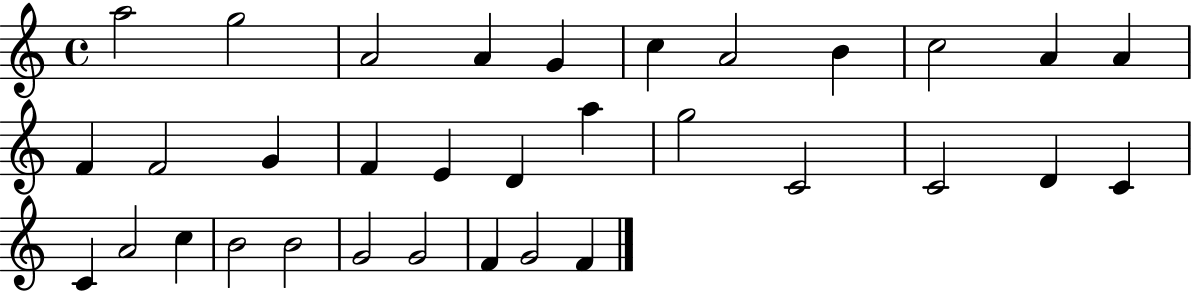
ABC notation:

X:1
T:
M:C
L:1/8
K:C
a4 g4 | A4 A2 G2 | c2 A4 B2 | c4 A2 A2 |
F2 F4 G2 | F2 E2 D2 a2 | g4 C4 | C4 D2 C2 |
C2 A4 c2 | B4 B4 | G4 G4 | F2 G4 F2 |]